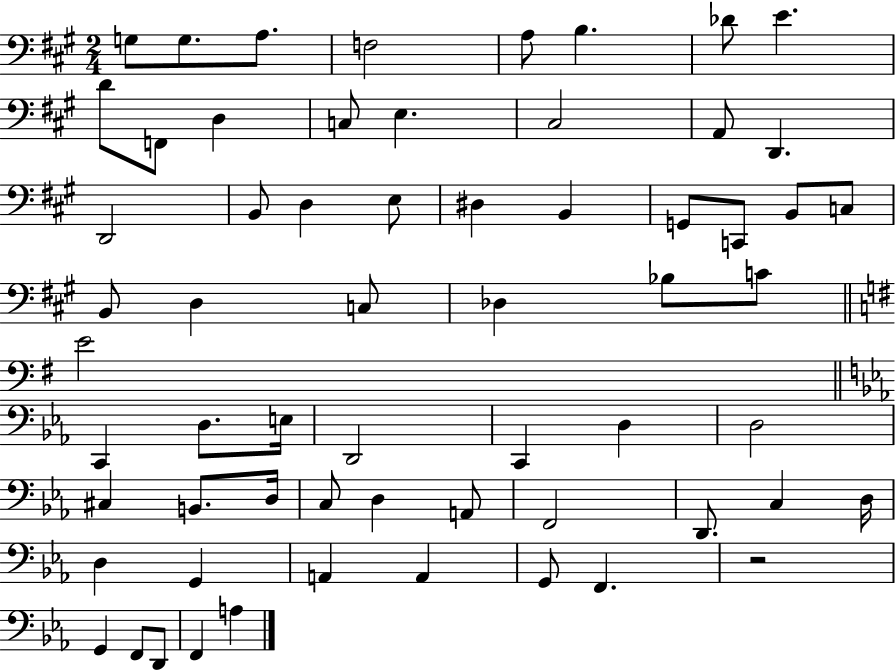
G3/e G3/e. A3/e. F3/h A3/e B3/q. Db4/e E4/q. D4/e F2/e D3/q C3/e E3/q. C#3/h A2/e D2/q. D2/h B2/e D3/q E3/e D#3/q B2/q G2/e C2/e B2/e C3/e B2/e D3/q C3/e Db3/q Bb3/e C4/e E4/h C2/q D3/e. E3/s D2/h C2/q D3/q D3/h C#3/q B2/e. D3/s C3/e D3/q A2/e F2/h D2/e. C3/q D3/s D3/q G2/q A2/q A2/q G2/e F2/q. R/h G2/q F2/e D2/e F2/q A3/q